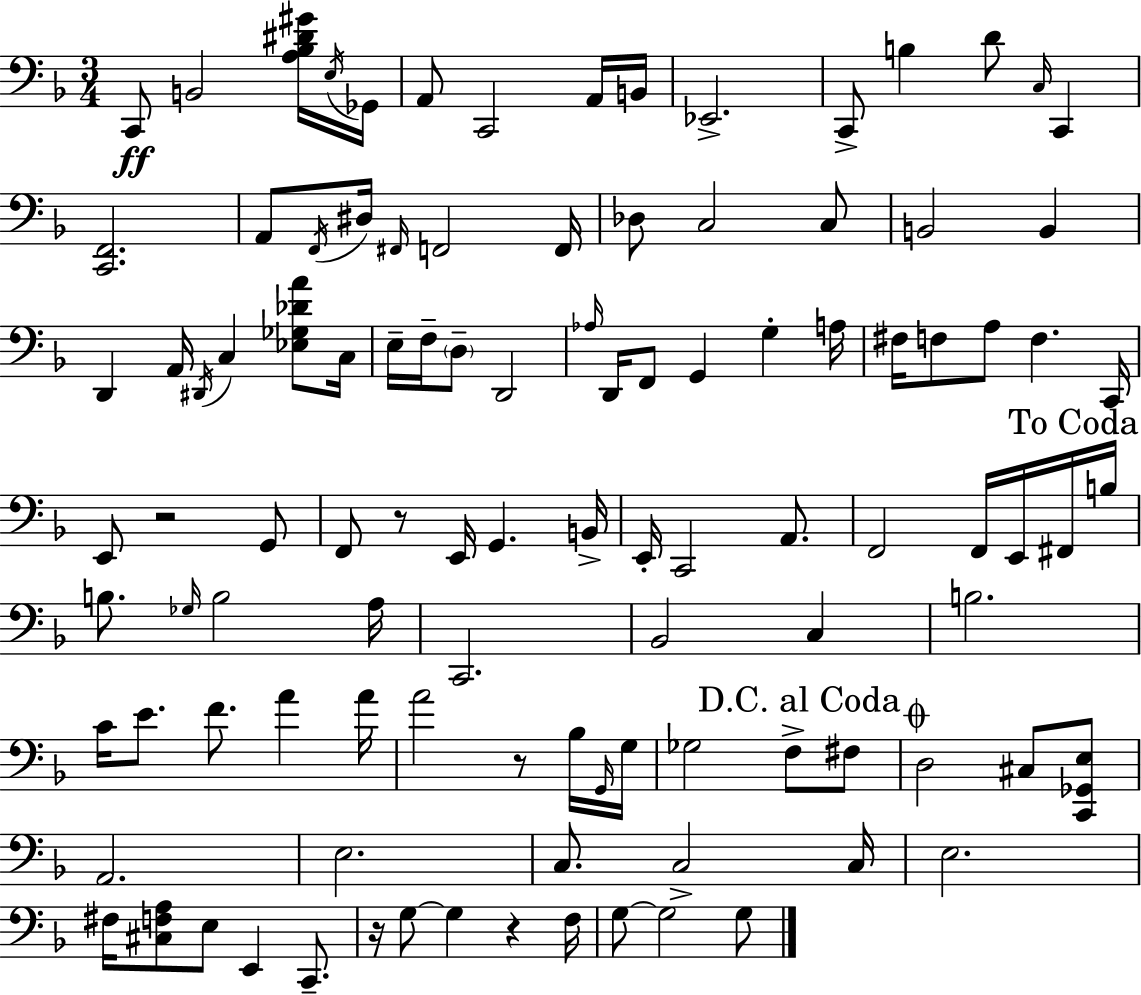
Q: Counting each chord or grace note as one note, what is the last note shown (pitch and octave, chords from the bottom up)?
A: G3